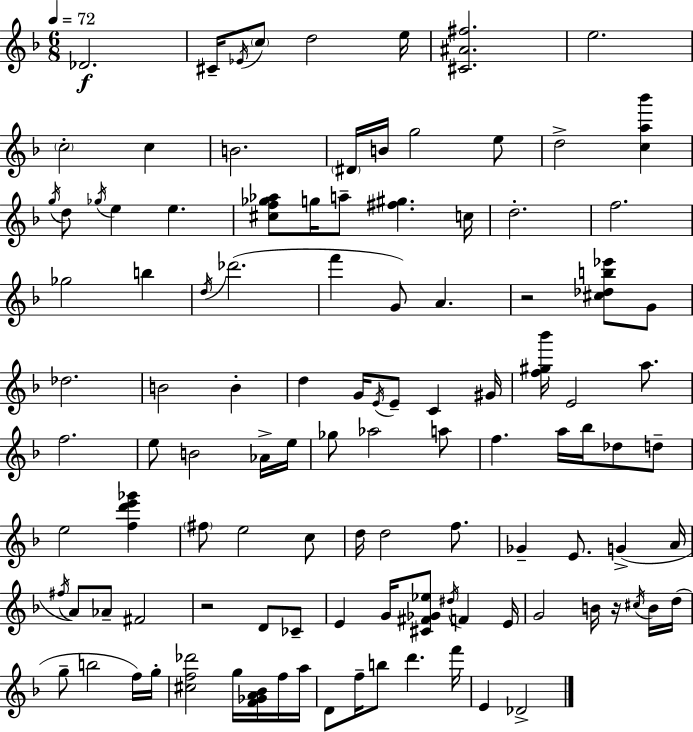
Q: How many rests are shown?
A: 3